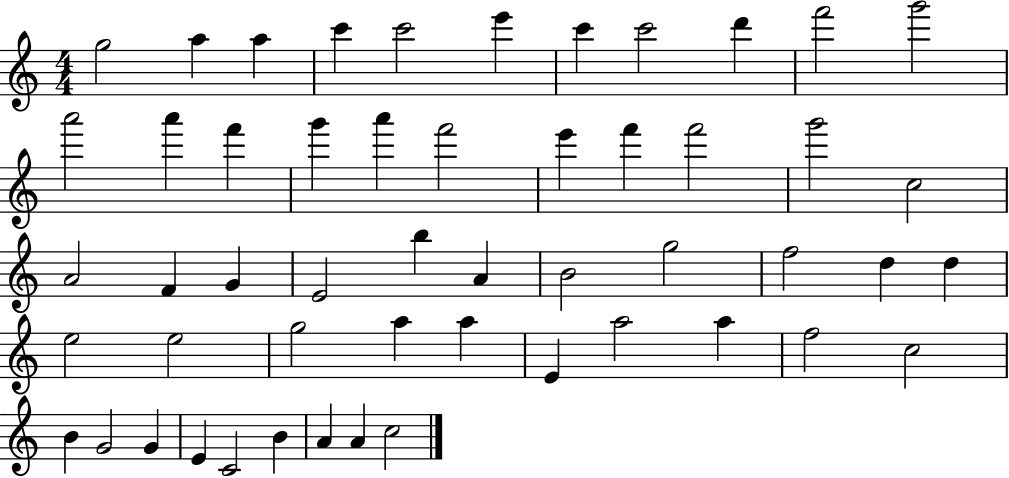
X:1
T:
M:4/4
L:1/8
K:C
g4 a2 a2 | c'2 c'4 e'2 | c'2 c'4 d'2 | f'4 g'4 |
a'4 a'2 f'2 | g'2 a'2 f'4 | e'2 f'2 f'4 | g'4 c4 |
A4 F2 G2 | E4 b2 A2 | B4 g4 | f4 d2 d2 |
e4 e4 | g4 a2 a2 | E2 a4 a2 | f4 c4 |
B2 G4 G2 | E2 C4 B2 | A2 A2 c4 |]